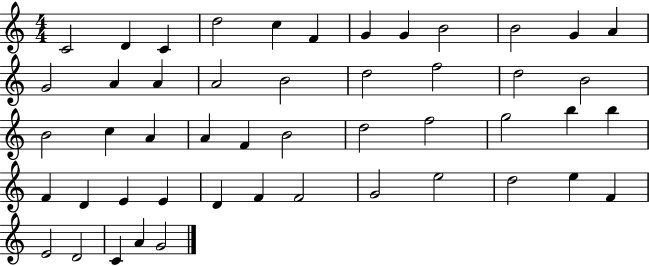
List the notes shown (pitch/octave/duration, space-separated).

C4/h D4/q C4/q D5/h C5/q F4/q G4/q G4/q B4/h B4/h G4/q A4/q G4/h A4/q A4/q A4/h B4/h D5/h F5/h D5/h B4/h B4/h C5/q A4/q A4/q F4/q B4/h D5/h F5/h G5/h B5/q B5/q F4/q D4/q E4/q E4/q D4/q F4/q F4/h G4/h E5/h D5/h E5/q F4/q E4/h D4/h C4/q A4/q G4/h